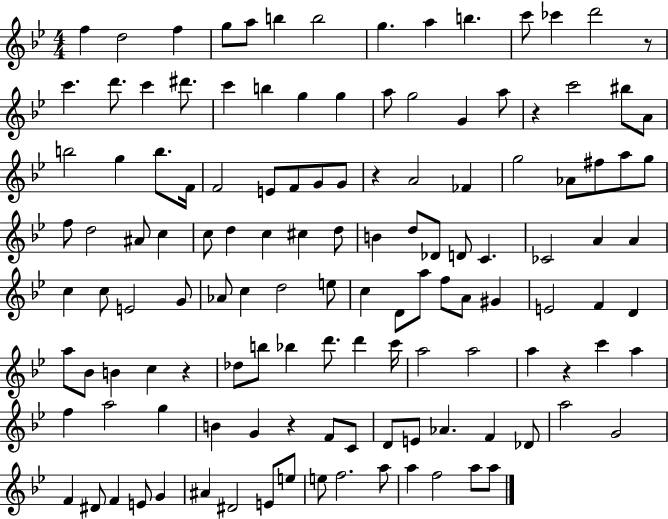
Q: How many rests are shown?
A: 6